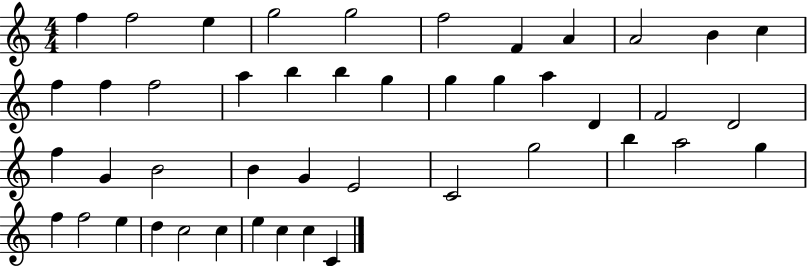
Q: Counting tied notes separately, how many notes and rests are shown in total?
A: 45